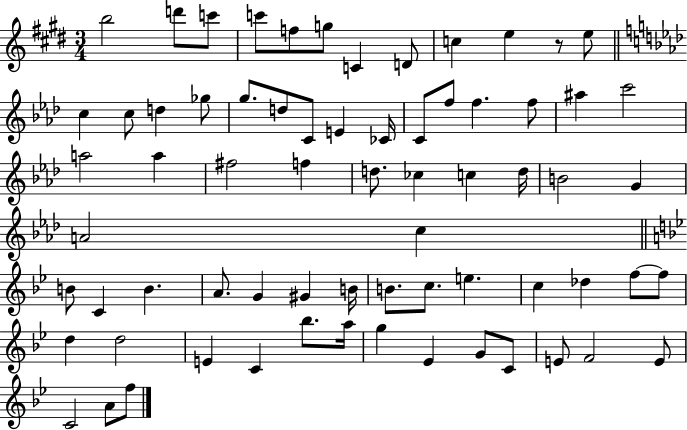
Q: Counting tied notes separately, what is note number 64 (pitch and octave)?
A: F4